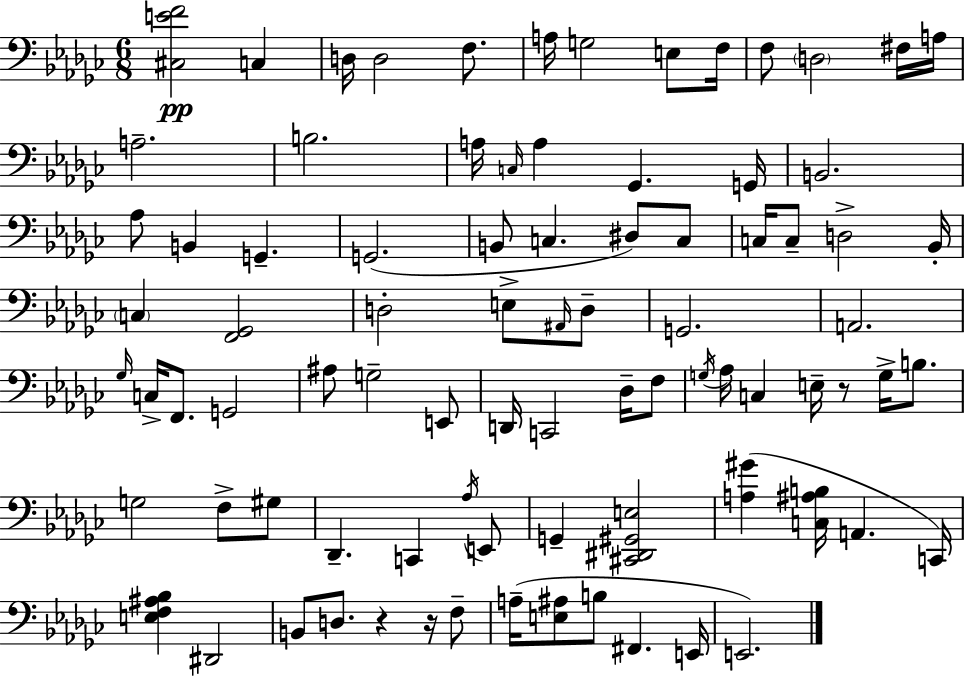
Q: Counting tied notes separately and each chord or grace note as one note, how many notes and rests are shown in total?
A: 85